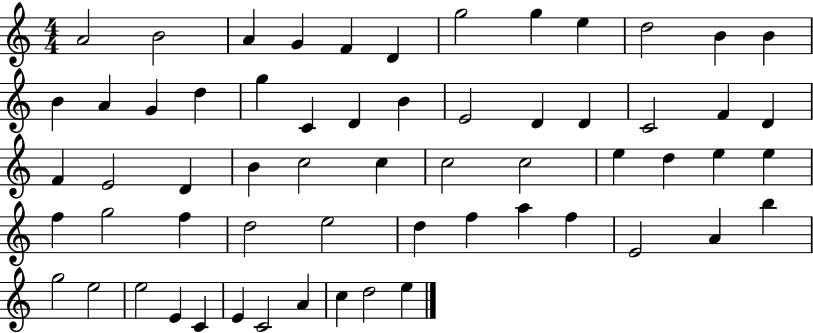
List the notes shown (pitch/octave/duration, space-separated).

A4/h B4/h A4/q G4/q F4/q D4/q G5/h G5/q E5/q D5/h B4/q B4/q B4/q A4/q G4/q D5/q G5/q C4/q D4/q B4/q E4/h D4/q D4/q C4/h F4/q D4/q F4/q E4/h D4/q B4/q C5/h C5/q C5/h C5/h E5/q D5/q E5/q E5/q F5/q G5/h F5/q D5/h E5/h D5/q F5/q A5/q F5/q E4/h A4/q B5/q G5/h E5/h E5/h E4/q C4/q E4/q C4/h A4/q C5/q D5/h E5/q